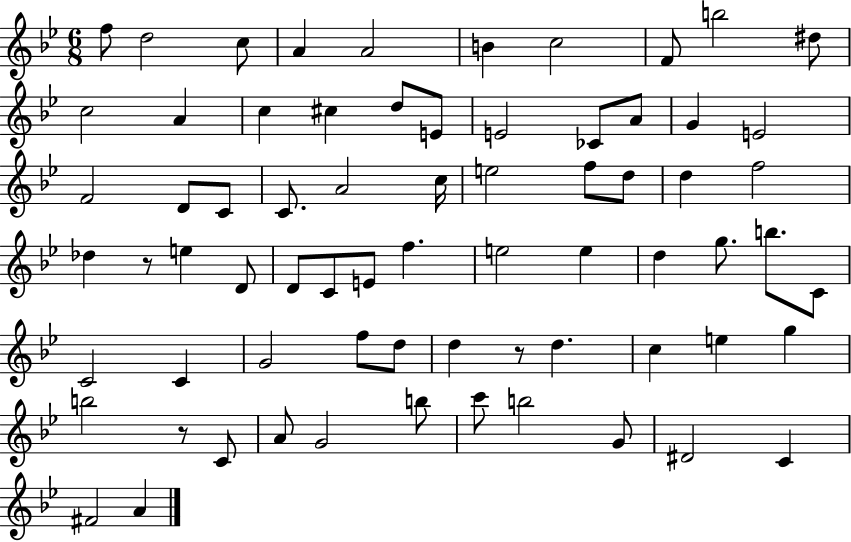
{
  \clef treble
  \numericTimeSignature
  \time 6/8
  \key bes \major
  f''8 d''2 c''8 | a'4 a'2 | b'4 c''2 | f'8 b''2 dis''8 | \break c''2 a'4 | c''4 cis''4 d''8 e'8 | e'2 ces'8 a'8 | g'4 e'2 | \break f'2 d'8 c'8 | c'8. a'2 c''16 | e''2 f''8 d''8 | d''4 f''2 | \break des''4 r8 e''4 d'8 | d'8 c'8 e'8 f''4. | e''2 e''4 | d''4 g''8. b''8. c'8 | \break c'2 c'4 | g'2 f''8 d''8 | d''4 r8 d''4. | c''4 e''4 g''4 | \break b''2 r8 c'8 | a'8 g'2 b''8 | c'''8 b''2 g'8 | dis'2 c'4 | \break fis'2 a'4 | \bar "|."
}